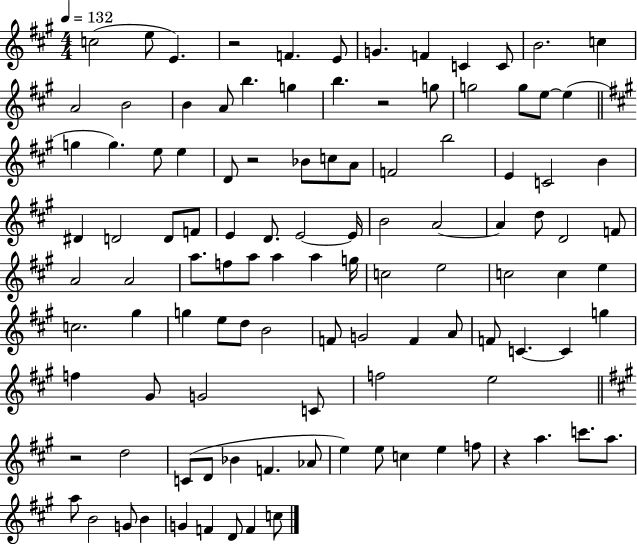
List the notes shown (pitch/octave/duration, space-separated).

C5/h E5/e E4/q. R/h F4/q. E4/e G4/q. F4/q C4/q C4/e B4/h. C5/q A4/h B4/h B4/q A4/e B5/q. G5/q B5/q. R/h G5/e G5/h G5/e E5/e E5/q G5/q G5/q. E5/e E5/q D4/e R/h Bb4/e C5/e A4/e F4/h B5/h E4/q C4/h B4/q D#4/q D4/h D4/e F4/e E4/q D4/e. E4/h E4/s B4/h A4/h A4/q D5/e D4/h F4/e A4/h A4/h A5/e. F5/e A5/e A5/q A5/q G5/s C5/h E5/h C5/h C5/q E5/q C5/h. G#5/q G5/q E5/e D5/e B4/h F4/e G4/h F4/q A4/e F4/e C4/q. C4/q G5/q F5/q G#4/e G4/h C4/e F5/h E5/h R/h D5/h C4/e D4/e Bb4/q F4/q. Ab4/e E5/q E5/e C5/q E5/q F5/e R/q A5/q. C6/e. A5/e. A5/e B4/h G4/e B4/q G4/q F4/q D4/e F4/q C5/e